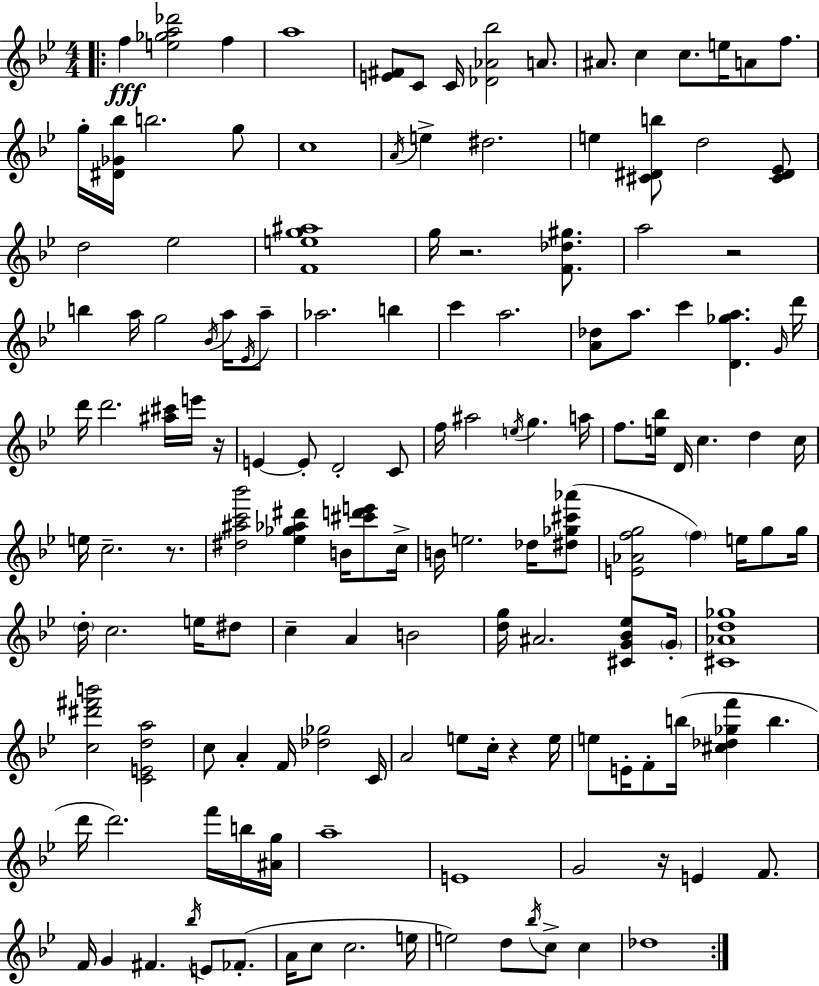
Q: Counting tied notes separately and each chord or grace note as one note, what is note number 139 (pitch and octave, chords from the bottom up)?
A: C5